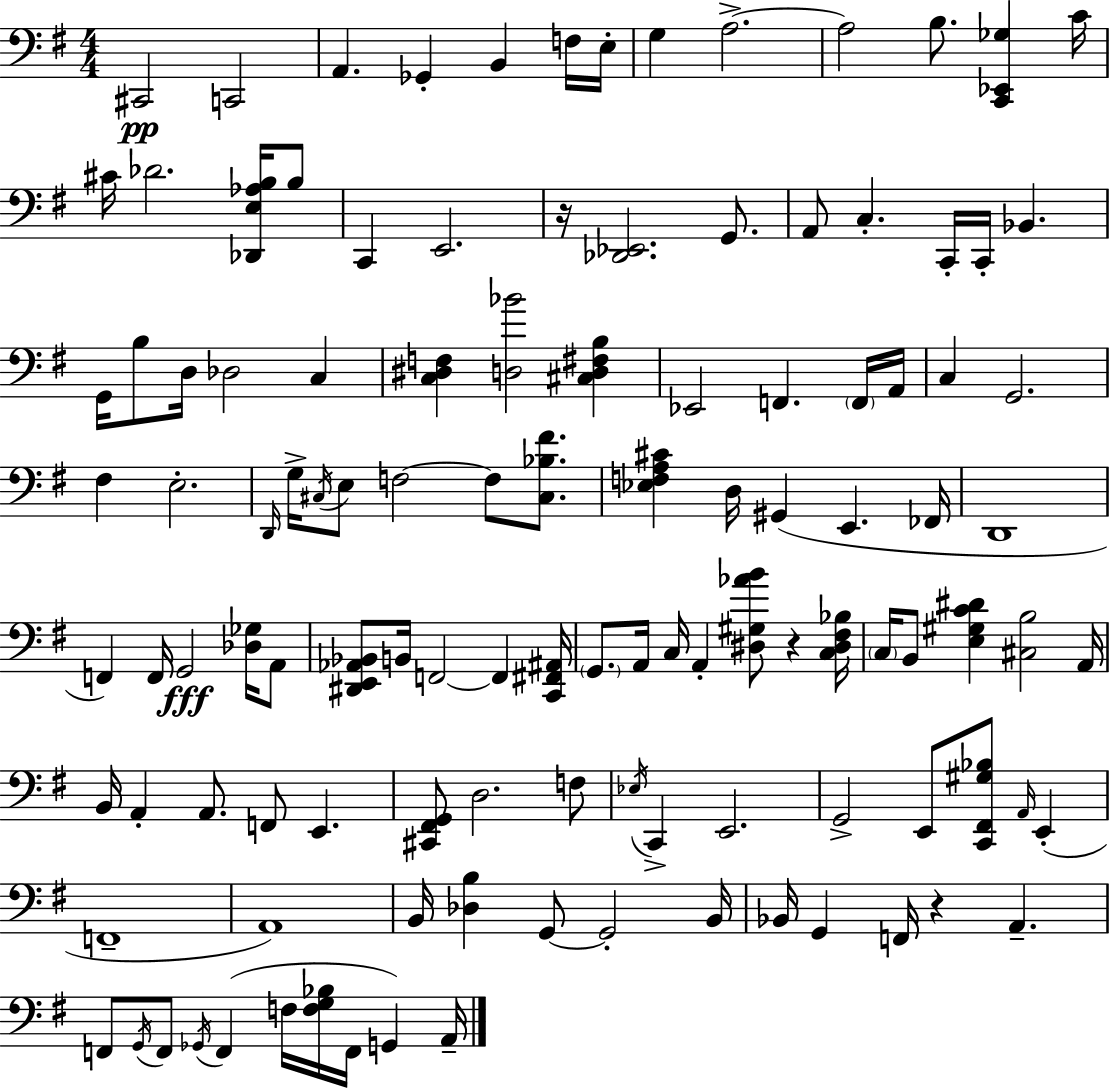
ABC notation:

X:1
T:
M:4/4
L:1/8
K:G clef=bass
!pp!^C,,4 =C,,4 | A,,3 ._G,,2 B,,2 =F,/2 .E,/2 | G,2 !accent!A,6- | A,4 B,3/2 [C,,_E,,_G,]2 C/2 |
^C/2 _D6 [_D,,E,_A,B,]/2 B, | C,,2 E,,6 | z/2 [_D,,_E,,]6 G,,3/2 | A,, .C,3 .C,,/2 .C,,/2 _B,,3 |
G,,/2 B, D,/2 _D,4 C,2 | [C,^D,=F,]2 [=D,_B]4 [^C,=D,^F,=B,]2 | _E,,4 =F,,3 =F,,/2 A,,/2 | C,2 G,,6 |
F,2 .E,6 | {D,,/2} !accent!G,/2 {/^C,/2} E, =F,4- =F, [^C,_B,^F]3/2 | [_E,=F,A,^C]2 D,/2 (^G,,2 =E,,3 _F,,/2 | D,,8 |
=F,,2) =F,,/2 !fff!G,,4 [_D,_G,]/2 A,, | [^D,,E,,_A,,_B,,] =B,,/2 =F,,4- =F,,2 [C,,^F,,^A,,]/2 | G,,3/2 A,,/2 C,/2 .A,,2 [^D,^G,_AB] z2 [C,^D,F,_B,]/2 | C,/2 B,, [E,^G,C^D]2 [^C,B,]4 A,,/2 |
B,,/2 .A,,2 A,,3/2 =F,, E,,3 | [^C,,F,,G,,] D,6 =F, | {/_E,/2} !accent!C,,2 =E,,6 | !accent!G,,4 E,, [C,,F,,^G,_B,] {A,,/2} (.E,,2 |
!tenuto!=F,,8 | A,,8) | B,,/2 [_D,B,]2 G,,- .G,,4 B,,/2 | _B,,/2 G,,2 =F,,/2 z2 !tenuto!A,,3 |
=F,, {/G,,/2} =F,, {/_G,,/2} (=F,,2 =F,/2 [=F,=G,_B,]/2 =F,,/2 =G,,2) !tenuto!A,,/2 |]